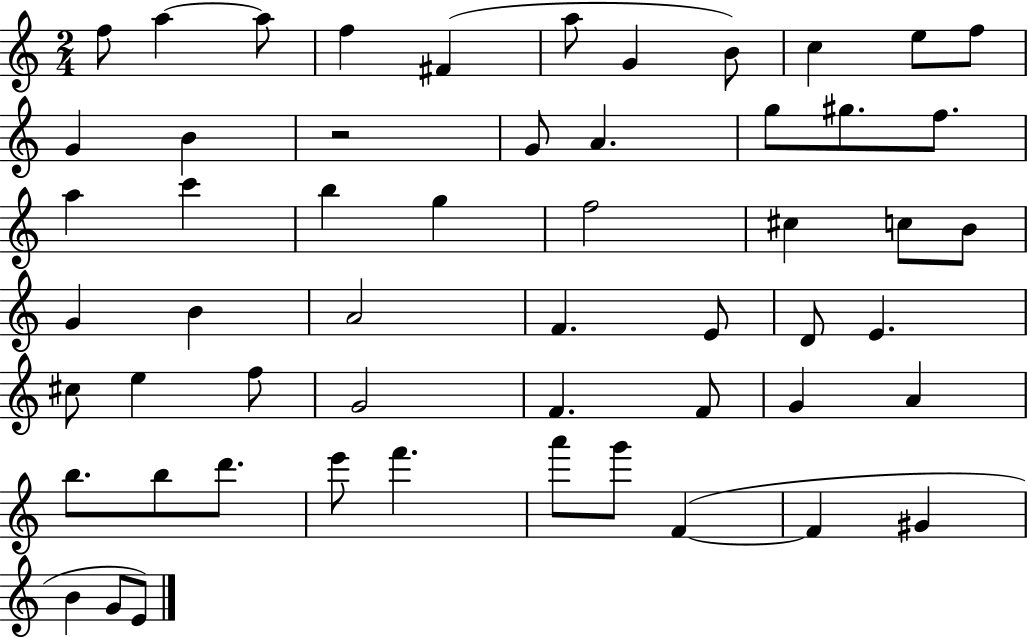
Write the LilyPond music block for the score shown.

{
  \clef treble
  \numericTimeSignature
  \time 2/4
  \key c \major
  f''8 a''4~ a''8 | f''4 fis'4( | a''8 g'4 b'8) | c''4 e''8 f''8 | \break g'4 b'4 | r2 | g'8 a'4. | g''8 gis''8. f''8. | \break a''4 c'''4 | b''4 g''4 | f''2 | cis''4 c''8 b'8 | \break g'4 b'4 | a'2 | f'4. e'8 | d'8 e'4. | \break cis''8 e''4 f''8 | g'2 | f'4. f'8 | g'4 a'4 | \break b''8. b''8 d'''8. | e'''8 f'''4. | a'''8 g'''8 f'4~( | f'4 gis'4 | \break b'4 g'8 e'8) | \bar "|."
}